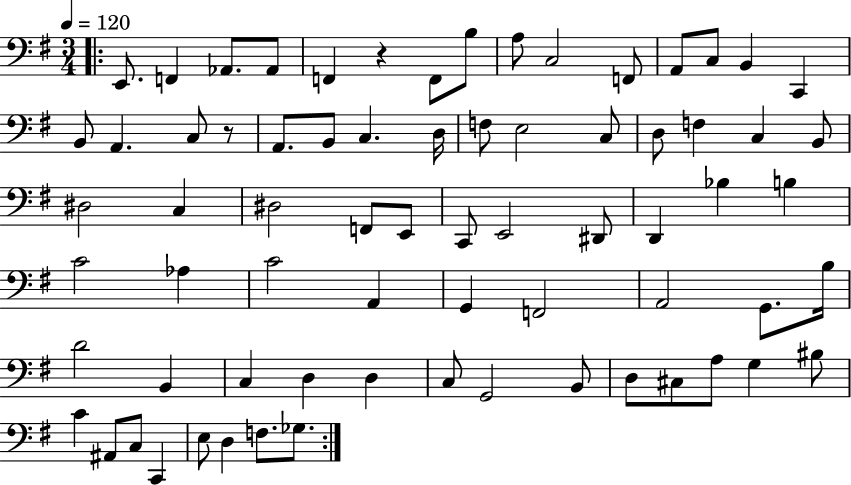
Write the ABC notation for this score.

X:1
T:
M:3/4
L:1/8
Q:1/4=120
K:G clef=bass
|: E,,3/2 =F,,2 _A,,3/2 _A,, | =F,,2 z2 =F,, B, | A, C,4 =F,, | A,, C, B,,2 C,,2 |
B,, A,,3 C, z | A,,3/2 B,, C,3 D,/2 | =F, E,4 C, | D, =F,2 C,2 B,, |
^D,4 C,2 | ^D,4 =F,, E,, | C,, E,,4 ^D,, | D,,2 _B,2 =B,2 |
C4 _A,2 | C4 A,,2 | G,,2 =F,,4 | A,,4 G,,3/2 B,/2 |
D4 B,,2 | C,2 D,2 D,2 | C, G,,4 B,, | D, ^C, A, G,2 ^B, |
C2 ^A,, C, C,,2 | E, D,2 =F,3/2 _G,3/2 :|